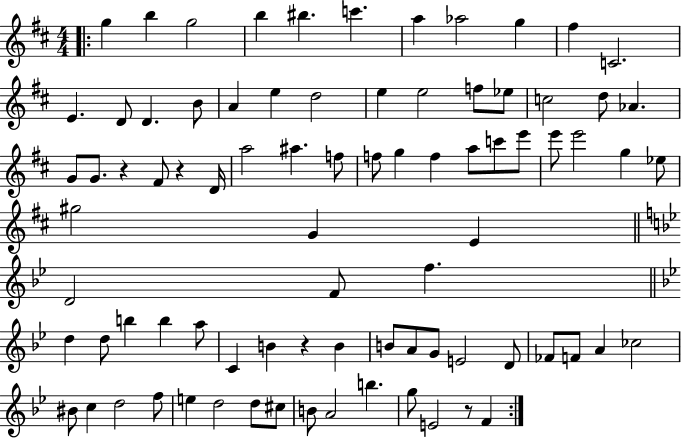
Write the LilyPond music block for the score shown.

{
  \clef treble
  \numericTimeSignature
  \time 4/4
  \key d \major
  \repeat volta 2 { \bar ".|:" g''4 b''4 g''2 | b''4 bis''4. c'''4. | a''4 aes''2 g''4 | fis''4 c'2. | \break e'4. d'8 d'4. b'8 | a'4 e''4 d''2 | e''4 e''2 f''8 ees''8 | c''2 d''8 aes'4. | \break g'8 g'8. r4 fis'8 r4 d'16 | a''2 ais''4. f''8 | f''8 g''4 f''4 a''8 c'''8 e'''8 | e'''8 e'''2 g''4 ees''8 | \break gis''2 g'4 e'4 | \bar "||" \break \key bes \major d'2 f'8 f''4. | \bar "||" \break \key bes \major d''4 d''8 b''4 b''4 a''8 | c'4 b'4 r4 b'4 | b'8 a'8 g'8 e'2 d'8 | fes'8 f'8 a'4 ces''2 | \break bis'8 c''4 d''2 f''8 | e''4 d''2 d''8 cis''8 | b'8 a'2 b''4. | g''8 e'2 r8 f'4 | \break }
}